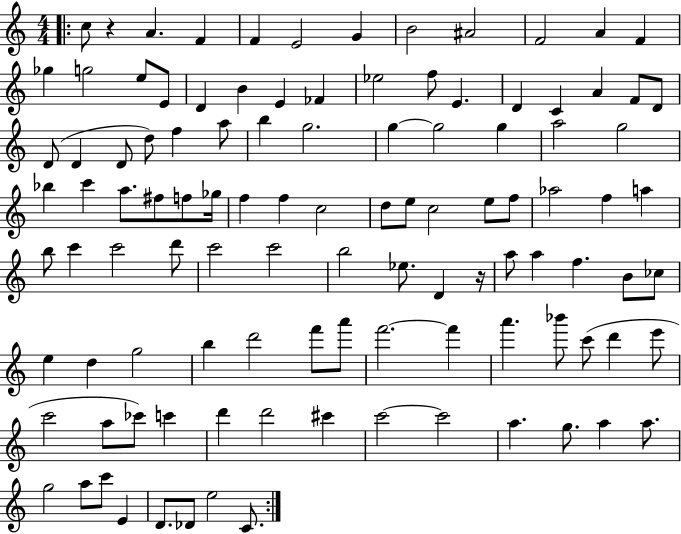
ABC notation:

X:1
T:
M:4/4
L:1/8
K:C
|: c z2 A3 F2 | F2 E4 G2 | B4 ^A4 | F4 A2 F2 |
_g2 =g4 e E | D2 B2 E2 _F2 | _e4 f =E3 | D2 C2 A2 F D |
(D D2 D d) f2 a | b2 g6 | g2- g4 g2 | a4 g4 |
_b2 c'2 a3/2 ^f =f _g/2 | f2 f2 c4 | d e c4 e f | _a4 f2 =a2 |
b c'2 c'4 d' | c'4 c'4 | b4 _e3/2 D2 z/2 | a a2 f3 B _c |
e2 d2 g4 | b2 d'4 f' a' | f'6- f'2 | a'3 _b' (c' d'2 e' |
c'4 a _c') =c'2 | d'2 d'4 ^c'2 | c'4- c'4 | a3 g3/2 a2 a3/2 |
g4 a c' E2 | D3/2 _D e4 C3/2 :|